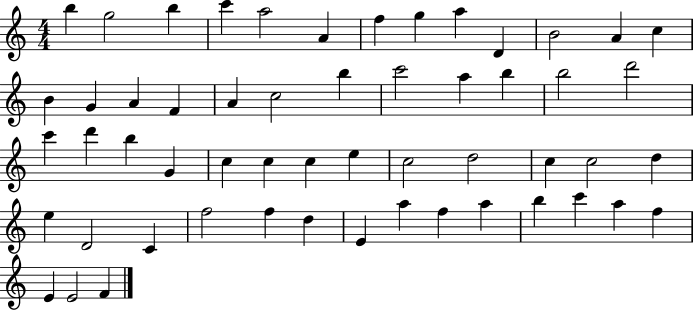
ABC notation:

X:1
T:
M:4/4
L:1/8
K:C
b2 g4 b2 | c'2 a4 A2 | f2 g2 a2 D2 | B4 A2 c2 |
B2 G2 A2 F2 | A2 c4 b2 | c'4 a2 b2 | b4 d'4 |
c'2 d'2 b2 G2 | c2 c2 c2 e2 | c4 d4 | c2 c4 d2 |
e2 D4 C2 | f4 f2 d2 | E2 a2 f2 a2 | b2 c'2 a2 f2 |
E2 E4 F2 |]